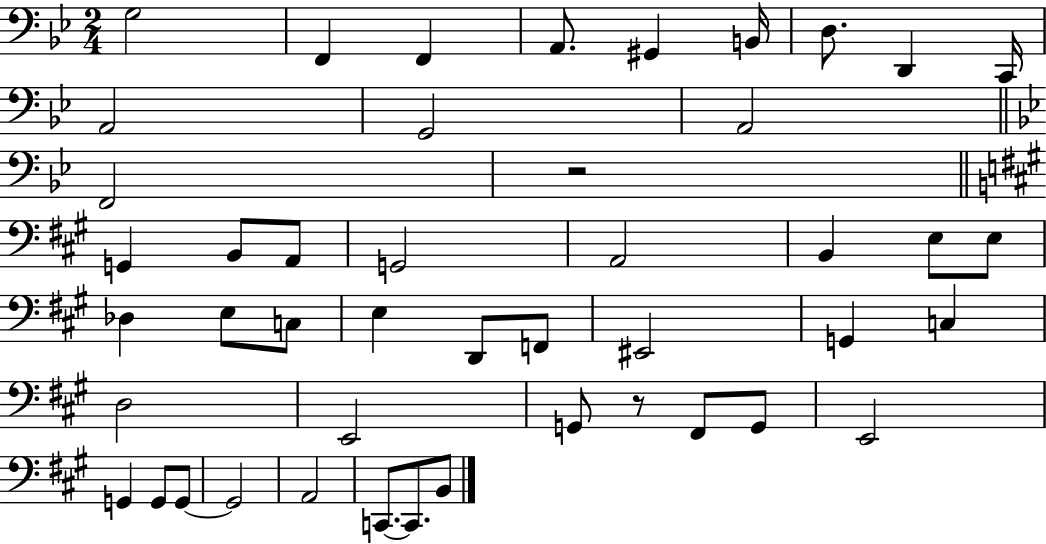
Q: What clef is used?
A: bass